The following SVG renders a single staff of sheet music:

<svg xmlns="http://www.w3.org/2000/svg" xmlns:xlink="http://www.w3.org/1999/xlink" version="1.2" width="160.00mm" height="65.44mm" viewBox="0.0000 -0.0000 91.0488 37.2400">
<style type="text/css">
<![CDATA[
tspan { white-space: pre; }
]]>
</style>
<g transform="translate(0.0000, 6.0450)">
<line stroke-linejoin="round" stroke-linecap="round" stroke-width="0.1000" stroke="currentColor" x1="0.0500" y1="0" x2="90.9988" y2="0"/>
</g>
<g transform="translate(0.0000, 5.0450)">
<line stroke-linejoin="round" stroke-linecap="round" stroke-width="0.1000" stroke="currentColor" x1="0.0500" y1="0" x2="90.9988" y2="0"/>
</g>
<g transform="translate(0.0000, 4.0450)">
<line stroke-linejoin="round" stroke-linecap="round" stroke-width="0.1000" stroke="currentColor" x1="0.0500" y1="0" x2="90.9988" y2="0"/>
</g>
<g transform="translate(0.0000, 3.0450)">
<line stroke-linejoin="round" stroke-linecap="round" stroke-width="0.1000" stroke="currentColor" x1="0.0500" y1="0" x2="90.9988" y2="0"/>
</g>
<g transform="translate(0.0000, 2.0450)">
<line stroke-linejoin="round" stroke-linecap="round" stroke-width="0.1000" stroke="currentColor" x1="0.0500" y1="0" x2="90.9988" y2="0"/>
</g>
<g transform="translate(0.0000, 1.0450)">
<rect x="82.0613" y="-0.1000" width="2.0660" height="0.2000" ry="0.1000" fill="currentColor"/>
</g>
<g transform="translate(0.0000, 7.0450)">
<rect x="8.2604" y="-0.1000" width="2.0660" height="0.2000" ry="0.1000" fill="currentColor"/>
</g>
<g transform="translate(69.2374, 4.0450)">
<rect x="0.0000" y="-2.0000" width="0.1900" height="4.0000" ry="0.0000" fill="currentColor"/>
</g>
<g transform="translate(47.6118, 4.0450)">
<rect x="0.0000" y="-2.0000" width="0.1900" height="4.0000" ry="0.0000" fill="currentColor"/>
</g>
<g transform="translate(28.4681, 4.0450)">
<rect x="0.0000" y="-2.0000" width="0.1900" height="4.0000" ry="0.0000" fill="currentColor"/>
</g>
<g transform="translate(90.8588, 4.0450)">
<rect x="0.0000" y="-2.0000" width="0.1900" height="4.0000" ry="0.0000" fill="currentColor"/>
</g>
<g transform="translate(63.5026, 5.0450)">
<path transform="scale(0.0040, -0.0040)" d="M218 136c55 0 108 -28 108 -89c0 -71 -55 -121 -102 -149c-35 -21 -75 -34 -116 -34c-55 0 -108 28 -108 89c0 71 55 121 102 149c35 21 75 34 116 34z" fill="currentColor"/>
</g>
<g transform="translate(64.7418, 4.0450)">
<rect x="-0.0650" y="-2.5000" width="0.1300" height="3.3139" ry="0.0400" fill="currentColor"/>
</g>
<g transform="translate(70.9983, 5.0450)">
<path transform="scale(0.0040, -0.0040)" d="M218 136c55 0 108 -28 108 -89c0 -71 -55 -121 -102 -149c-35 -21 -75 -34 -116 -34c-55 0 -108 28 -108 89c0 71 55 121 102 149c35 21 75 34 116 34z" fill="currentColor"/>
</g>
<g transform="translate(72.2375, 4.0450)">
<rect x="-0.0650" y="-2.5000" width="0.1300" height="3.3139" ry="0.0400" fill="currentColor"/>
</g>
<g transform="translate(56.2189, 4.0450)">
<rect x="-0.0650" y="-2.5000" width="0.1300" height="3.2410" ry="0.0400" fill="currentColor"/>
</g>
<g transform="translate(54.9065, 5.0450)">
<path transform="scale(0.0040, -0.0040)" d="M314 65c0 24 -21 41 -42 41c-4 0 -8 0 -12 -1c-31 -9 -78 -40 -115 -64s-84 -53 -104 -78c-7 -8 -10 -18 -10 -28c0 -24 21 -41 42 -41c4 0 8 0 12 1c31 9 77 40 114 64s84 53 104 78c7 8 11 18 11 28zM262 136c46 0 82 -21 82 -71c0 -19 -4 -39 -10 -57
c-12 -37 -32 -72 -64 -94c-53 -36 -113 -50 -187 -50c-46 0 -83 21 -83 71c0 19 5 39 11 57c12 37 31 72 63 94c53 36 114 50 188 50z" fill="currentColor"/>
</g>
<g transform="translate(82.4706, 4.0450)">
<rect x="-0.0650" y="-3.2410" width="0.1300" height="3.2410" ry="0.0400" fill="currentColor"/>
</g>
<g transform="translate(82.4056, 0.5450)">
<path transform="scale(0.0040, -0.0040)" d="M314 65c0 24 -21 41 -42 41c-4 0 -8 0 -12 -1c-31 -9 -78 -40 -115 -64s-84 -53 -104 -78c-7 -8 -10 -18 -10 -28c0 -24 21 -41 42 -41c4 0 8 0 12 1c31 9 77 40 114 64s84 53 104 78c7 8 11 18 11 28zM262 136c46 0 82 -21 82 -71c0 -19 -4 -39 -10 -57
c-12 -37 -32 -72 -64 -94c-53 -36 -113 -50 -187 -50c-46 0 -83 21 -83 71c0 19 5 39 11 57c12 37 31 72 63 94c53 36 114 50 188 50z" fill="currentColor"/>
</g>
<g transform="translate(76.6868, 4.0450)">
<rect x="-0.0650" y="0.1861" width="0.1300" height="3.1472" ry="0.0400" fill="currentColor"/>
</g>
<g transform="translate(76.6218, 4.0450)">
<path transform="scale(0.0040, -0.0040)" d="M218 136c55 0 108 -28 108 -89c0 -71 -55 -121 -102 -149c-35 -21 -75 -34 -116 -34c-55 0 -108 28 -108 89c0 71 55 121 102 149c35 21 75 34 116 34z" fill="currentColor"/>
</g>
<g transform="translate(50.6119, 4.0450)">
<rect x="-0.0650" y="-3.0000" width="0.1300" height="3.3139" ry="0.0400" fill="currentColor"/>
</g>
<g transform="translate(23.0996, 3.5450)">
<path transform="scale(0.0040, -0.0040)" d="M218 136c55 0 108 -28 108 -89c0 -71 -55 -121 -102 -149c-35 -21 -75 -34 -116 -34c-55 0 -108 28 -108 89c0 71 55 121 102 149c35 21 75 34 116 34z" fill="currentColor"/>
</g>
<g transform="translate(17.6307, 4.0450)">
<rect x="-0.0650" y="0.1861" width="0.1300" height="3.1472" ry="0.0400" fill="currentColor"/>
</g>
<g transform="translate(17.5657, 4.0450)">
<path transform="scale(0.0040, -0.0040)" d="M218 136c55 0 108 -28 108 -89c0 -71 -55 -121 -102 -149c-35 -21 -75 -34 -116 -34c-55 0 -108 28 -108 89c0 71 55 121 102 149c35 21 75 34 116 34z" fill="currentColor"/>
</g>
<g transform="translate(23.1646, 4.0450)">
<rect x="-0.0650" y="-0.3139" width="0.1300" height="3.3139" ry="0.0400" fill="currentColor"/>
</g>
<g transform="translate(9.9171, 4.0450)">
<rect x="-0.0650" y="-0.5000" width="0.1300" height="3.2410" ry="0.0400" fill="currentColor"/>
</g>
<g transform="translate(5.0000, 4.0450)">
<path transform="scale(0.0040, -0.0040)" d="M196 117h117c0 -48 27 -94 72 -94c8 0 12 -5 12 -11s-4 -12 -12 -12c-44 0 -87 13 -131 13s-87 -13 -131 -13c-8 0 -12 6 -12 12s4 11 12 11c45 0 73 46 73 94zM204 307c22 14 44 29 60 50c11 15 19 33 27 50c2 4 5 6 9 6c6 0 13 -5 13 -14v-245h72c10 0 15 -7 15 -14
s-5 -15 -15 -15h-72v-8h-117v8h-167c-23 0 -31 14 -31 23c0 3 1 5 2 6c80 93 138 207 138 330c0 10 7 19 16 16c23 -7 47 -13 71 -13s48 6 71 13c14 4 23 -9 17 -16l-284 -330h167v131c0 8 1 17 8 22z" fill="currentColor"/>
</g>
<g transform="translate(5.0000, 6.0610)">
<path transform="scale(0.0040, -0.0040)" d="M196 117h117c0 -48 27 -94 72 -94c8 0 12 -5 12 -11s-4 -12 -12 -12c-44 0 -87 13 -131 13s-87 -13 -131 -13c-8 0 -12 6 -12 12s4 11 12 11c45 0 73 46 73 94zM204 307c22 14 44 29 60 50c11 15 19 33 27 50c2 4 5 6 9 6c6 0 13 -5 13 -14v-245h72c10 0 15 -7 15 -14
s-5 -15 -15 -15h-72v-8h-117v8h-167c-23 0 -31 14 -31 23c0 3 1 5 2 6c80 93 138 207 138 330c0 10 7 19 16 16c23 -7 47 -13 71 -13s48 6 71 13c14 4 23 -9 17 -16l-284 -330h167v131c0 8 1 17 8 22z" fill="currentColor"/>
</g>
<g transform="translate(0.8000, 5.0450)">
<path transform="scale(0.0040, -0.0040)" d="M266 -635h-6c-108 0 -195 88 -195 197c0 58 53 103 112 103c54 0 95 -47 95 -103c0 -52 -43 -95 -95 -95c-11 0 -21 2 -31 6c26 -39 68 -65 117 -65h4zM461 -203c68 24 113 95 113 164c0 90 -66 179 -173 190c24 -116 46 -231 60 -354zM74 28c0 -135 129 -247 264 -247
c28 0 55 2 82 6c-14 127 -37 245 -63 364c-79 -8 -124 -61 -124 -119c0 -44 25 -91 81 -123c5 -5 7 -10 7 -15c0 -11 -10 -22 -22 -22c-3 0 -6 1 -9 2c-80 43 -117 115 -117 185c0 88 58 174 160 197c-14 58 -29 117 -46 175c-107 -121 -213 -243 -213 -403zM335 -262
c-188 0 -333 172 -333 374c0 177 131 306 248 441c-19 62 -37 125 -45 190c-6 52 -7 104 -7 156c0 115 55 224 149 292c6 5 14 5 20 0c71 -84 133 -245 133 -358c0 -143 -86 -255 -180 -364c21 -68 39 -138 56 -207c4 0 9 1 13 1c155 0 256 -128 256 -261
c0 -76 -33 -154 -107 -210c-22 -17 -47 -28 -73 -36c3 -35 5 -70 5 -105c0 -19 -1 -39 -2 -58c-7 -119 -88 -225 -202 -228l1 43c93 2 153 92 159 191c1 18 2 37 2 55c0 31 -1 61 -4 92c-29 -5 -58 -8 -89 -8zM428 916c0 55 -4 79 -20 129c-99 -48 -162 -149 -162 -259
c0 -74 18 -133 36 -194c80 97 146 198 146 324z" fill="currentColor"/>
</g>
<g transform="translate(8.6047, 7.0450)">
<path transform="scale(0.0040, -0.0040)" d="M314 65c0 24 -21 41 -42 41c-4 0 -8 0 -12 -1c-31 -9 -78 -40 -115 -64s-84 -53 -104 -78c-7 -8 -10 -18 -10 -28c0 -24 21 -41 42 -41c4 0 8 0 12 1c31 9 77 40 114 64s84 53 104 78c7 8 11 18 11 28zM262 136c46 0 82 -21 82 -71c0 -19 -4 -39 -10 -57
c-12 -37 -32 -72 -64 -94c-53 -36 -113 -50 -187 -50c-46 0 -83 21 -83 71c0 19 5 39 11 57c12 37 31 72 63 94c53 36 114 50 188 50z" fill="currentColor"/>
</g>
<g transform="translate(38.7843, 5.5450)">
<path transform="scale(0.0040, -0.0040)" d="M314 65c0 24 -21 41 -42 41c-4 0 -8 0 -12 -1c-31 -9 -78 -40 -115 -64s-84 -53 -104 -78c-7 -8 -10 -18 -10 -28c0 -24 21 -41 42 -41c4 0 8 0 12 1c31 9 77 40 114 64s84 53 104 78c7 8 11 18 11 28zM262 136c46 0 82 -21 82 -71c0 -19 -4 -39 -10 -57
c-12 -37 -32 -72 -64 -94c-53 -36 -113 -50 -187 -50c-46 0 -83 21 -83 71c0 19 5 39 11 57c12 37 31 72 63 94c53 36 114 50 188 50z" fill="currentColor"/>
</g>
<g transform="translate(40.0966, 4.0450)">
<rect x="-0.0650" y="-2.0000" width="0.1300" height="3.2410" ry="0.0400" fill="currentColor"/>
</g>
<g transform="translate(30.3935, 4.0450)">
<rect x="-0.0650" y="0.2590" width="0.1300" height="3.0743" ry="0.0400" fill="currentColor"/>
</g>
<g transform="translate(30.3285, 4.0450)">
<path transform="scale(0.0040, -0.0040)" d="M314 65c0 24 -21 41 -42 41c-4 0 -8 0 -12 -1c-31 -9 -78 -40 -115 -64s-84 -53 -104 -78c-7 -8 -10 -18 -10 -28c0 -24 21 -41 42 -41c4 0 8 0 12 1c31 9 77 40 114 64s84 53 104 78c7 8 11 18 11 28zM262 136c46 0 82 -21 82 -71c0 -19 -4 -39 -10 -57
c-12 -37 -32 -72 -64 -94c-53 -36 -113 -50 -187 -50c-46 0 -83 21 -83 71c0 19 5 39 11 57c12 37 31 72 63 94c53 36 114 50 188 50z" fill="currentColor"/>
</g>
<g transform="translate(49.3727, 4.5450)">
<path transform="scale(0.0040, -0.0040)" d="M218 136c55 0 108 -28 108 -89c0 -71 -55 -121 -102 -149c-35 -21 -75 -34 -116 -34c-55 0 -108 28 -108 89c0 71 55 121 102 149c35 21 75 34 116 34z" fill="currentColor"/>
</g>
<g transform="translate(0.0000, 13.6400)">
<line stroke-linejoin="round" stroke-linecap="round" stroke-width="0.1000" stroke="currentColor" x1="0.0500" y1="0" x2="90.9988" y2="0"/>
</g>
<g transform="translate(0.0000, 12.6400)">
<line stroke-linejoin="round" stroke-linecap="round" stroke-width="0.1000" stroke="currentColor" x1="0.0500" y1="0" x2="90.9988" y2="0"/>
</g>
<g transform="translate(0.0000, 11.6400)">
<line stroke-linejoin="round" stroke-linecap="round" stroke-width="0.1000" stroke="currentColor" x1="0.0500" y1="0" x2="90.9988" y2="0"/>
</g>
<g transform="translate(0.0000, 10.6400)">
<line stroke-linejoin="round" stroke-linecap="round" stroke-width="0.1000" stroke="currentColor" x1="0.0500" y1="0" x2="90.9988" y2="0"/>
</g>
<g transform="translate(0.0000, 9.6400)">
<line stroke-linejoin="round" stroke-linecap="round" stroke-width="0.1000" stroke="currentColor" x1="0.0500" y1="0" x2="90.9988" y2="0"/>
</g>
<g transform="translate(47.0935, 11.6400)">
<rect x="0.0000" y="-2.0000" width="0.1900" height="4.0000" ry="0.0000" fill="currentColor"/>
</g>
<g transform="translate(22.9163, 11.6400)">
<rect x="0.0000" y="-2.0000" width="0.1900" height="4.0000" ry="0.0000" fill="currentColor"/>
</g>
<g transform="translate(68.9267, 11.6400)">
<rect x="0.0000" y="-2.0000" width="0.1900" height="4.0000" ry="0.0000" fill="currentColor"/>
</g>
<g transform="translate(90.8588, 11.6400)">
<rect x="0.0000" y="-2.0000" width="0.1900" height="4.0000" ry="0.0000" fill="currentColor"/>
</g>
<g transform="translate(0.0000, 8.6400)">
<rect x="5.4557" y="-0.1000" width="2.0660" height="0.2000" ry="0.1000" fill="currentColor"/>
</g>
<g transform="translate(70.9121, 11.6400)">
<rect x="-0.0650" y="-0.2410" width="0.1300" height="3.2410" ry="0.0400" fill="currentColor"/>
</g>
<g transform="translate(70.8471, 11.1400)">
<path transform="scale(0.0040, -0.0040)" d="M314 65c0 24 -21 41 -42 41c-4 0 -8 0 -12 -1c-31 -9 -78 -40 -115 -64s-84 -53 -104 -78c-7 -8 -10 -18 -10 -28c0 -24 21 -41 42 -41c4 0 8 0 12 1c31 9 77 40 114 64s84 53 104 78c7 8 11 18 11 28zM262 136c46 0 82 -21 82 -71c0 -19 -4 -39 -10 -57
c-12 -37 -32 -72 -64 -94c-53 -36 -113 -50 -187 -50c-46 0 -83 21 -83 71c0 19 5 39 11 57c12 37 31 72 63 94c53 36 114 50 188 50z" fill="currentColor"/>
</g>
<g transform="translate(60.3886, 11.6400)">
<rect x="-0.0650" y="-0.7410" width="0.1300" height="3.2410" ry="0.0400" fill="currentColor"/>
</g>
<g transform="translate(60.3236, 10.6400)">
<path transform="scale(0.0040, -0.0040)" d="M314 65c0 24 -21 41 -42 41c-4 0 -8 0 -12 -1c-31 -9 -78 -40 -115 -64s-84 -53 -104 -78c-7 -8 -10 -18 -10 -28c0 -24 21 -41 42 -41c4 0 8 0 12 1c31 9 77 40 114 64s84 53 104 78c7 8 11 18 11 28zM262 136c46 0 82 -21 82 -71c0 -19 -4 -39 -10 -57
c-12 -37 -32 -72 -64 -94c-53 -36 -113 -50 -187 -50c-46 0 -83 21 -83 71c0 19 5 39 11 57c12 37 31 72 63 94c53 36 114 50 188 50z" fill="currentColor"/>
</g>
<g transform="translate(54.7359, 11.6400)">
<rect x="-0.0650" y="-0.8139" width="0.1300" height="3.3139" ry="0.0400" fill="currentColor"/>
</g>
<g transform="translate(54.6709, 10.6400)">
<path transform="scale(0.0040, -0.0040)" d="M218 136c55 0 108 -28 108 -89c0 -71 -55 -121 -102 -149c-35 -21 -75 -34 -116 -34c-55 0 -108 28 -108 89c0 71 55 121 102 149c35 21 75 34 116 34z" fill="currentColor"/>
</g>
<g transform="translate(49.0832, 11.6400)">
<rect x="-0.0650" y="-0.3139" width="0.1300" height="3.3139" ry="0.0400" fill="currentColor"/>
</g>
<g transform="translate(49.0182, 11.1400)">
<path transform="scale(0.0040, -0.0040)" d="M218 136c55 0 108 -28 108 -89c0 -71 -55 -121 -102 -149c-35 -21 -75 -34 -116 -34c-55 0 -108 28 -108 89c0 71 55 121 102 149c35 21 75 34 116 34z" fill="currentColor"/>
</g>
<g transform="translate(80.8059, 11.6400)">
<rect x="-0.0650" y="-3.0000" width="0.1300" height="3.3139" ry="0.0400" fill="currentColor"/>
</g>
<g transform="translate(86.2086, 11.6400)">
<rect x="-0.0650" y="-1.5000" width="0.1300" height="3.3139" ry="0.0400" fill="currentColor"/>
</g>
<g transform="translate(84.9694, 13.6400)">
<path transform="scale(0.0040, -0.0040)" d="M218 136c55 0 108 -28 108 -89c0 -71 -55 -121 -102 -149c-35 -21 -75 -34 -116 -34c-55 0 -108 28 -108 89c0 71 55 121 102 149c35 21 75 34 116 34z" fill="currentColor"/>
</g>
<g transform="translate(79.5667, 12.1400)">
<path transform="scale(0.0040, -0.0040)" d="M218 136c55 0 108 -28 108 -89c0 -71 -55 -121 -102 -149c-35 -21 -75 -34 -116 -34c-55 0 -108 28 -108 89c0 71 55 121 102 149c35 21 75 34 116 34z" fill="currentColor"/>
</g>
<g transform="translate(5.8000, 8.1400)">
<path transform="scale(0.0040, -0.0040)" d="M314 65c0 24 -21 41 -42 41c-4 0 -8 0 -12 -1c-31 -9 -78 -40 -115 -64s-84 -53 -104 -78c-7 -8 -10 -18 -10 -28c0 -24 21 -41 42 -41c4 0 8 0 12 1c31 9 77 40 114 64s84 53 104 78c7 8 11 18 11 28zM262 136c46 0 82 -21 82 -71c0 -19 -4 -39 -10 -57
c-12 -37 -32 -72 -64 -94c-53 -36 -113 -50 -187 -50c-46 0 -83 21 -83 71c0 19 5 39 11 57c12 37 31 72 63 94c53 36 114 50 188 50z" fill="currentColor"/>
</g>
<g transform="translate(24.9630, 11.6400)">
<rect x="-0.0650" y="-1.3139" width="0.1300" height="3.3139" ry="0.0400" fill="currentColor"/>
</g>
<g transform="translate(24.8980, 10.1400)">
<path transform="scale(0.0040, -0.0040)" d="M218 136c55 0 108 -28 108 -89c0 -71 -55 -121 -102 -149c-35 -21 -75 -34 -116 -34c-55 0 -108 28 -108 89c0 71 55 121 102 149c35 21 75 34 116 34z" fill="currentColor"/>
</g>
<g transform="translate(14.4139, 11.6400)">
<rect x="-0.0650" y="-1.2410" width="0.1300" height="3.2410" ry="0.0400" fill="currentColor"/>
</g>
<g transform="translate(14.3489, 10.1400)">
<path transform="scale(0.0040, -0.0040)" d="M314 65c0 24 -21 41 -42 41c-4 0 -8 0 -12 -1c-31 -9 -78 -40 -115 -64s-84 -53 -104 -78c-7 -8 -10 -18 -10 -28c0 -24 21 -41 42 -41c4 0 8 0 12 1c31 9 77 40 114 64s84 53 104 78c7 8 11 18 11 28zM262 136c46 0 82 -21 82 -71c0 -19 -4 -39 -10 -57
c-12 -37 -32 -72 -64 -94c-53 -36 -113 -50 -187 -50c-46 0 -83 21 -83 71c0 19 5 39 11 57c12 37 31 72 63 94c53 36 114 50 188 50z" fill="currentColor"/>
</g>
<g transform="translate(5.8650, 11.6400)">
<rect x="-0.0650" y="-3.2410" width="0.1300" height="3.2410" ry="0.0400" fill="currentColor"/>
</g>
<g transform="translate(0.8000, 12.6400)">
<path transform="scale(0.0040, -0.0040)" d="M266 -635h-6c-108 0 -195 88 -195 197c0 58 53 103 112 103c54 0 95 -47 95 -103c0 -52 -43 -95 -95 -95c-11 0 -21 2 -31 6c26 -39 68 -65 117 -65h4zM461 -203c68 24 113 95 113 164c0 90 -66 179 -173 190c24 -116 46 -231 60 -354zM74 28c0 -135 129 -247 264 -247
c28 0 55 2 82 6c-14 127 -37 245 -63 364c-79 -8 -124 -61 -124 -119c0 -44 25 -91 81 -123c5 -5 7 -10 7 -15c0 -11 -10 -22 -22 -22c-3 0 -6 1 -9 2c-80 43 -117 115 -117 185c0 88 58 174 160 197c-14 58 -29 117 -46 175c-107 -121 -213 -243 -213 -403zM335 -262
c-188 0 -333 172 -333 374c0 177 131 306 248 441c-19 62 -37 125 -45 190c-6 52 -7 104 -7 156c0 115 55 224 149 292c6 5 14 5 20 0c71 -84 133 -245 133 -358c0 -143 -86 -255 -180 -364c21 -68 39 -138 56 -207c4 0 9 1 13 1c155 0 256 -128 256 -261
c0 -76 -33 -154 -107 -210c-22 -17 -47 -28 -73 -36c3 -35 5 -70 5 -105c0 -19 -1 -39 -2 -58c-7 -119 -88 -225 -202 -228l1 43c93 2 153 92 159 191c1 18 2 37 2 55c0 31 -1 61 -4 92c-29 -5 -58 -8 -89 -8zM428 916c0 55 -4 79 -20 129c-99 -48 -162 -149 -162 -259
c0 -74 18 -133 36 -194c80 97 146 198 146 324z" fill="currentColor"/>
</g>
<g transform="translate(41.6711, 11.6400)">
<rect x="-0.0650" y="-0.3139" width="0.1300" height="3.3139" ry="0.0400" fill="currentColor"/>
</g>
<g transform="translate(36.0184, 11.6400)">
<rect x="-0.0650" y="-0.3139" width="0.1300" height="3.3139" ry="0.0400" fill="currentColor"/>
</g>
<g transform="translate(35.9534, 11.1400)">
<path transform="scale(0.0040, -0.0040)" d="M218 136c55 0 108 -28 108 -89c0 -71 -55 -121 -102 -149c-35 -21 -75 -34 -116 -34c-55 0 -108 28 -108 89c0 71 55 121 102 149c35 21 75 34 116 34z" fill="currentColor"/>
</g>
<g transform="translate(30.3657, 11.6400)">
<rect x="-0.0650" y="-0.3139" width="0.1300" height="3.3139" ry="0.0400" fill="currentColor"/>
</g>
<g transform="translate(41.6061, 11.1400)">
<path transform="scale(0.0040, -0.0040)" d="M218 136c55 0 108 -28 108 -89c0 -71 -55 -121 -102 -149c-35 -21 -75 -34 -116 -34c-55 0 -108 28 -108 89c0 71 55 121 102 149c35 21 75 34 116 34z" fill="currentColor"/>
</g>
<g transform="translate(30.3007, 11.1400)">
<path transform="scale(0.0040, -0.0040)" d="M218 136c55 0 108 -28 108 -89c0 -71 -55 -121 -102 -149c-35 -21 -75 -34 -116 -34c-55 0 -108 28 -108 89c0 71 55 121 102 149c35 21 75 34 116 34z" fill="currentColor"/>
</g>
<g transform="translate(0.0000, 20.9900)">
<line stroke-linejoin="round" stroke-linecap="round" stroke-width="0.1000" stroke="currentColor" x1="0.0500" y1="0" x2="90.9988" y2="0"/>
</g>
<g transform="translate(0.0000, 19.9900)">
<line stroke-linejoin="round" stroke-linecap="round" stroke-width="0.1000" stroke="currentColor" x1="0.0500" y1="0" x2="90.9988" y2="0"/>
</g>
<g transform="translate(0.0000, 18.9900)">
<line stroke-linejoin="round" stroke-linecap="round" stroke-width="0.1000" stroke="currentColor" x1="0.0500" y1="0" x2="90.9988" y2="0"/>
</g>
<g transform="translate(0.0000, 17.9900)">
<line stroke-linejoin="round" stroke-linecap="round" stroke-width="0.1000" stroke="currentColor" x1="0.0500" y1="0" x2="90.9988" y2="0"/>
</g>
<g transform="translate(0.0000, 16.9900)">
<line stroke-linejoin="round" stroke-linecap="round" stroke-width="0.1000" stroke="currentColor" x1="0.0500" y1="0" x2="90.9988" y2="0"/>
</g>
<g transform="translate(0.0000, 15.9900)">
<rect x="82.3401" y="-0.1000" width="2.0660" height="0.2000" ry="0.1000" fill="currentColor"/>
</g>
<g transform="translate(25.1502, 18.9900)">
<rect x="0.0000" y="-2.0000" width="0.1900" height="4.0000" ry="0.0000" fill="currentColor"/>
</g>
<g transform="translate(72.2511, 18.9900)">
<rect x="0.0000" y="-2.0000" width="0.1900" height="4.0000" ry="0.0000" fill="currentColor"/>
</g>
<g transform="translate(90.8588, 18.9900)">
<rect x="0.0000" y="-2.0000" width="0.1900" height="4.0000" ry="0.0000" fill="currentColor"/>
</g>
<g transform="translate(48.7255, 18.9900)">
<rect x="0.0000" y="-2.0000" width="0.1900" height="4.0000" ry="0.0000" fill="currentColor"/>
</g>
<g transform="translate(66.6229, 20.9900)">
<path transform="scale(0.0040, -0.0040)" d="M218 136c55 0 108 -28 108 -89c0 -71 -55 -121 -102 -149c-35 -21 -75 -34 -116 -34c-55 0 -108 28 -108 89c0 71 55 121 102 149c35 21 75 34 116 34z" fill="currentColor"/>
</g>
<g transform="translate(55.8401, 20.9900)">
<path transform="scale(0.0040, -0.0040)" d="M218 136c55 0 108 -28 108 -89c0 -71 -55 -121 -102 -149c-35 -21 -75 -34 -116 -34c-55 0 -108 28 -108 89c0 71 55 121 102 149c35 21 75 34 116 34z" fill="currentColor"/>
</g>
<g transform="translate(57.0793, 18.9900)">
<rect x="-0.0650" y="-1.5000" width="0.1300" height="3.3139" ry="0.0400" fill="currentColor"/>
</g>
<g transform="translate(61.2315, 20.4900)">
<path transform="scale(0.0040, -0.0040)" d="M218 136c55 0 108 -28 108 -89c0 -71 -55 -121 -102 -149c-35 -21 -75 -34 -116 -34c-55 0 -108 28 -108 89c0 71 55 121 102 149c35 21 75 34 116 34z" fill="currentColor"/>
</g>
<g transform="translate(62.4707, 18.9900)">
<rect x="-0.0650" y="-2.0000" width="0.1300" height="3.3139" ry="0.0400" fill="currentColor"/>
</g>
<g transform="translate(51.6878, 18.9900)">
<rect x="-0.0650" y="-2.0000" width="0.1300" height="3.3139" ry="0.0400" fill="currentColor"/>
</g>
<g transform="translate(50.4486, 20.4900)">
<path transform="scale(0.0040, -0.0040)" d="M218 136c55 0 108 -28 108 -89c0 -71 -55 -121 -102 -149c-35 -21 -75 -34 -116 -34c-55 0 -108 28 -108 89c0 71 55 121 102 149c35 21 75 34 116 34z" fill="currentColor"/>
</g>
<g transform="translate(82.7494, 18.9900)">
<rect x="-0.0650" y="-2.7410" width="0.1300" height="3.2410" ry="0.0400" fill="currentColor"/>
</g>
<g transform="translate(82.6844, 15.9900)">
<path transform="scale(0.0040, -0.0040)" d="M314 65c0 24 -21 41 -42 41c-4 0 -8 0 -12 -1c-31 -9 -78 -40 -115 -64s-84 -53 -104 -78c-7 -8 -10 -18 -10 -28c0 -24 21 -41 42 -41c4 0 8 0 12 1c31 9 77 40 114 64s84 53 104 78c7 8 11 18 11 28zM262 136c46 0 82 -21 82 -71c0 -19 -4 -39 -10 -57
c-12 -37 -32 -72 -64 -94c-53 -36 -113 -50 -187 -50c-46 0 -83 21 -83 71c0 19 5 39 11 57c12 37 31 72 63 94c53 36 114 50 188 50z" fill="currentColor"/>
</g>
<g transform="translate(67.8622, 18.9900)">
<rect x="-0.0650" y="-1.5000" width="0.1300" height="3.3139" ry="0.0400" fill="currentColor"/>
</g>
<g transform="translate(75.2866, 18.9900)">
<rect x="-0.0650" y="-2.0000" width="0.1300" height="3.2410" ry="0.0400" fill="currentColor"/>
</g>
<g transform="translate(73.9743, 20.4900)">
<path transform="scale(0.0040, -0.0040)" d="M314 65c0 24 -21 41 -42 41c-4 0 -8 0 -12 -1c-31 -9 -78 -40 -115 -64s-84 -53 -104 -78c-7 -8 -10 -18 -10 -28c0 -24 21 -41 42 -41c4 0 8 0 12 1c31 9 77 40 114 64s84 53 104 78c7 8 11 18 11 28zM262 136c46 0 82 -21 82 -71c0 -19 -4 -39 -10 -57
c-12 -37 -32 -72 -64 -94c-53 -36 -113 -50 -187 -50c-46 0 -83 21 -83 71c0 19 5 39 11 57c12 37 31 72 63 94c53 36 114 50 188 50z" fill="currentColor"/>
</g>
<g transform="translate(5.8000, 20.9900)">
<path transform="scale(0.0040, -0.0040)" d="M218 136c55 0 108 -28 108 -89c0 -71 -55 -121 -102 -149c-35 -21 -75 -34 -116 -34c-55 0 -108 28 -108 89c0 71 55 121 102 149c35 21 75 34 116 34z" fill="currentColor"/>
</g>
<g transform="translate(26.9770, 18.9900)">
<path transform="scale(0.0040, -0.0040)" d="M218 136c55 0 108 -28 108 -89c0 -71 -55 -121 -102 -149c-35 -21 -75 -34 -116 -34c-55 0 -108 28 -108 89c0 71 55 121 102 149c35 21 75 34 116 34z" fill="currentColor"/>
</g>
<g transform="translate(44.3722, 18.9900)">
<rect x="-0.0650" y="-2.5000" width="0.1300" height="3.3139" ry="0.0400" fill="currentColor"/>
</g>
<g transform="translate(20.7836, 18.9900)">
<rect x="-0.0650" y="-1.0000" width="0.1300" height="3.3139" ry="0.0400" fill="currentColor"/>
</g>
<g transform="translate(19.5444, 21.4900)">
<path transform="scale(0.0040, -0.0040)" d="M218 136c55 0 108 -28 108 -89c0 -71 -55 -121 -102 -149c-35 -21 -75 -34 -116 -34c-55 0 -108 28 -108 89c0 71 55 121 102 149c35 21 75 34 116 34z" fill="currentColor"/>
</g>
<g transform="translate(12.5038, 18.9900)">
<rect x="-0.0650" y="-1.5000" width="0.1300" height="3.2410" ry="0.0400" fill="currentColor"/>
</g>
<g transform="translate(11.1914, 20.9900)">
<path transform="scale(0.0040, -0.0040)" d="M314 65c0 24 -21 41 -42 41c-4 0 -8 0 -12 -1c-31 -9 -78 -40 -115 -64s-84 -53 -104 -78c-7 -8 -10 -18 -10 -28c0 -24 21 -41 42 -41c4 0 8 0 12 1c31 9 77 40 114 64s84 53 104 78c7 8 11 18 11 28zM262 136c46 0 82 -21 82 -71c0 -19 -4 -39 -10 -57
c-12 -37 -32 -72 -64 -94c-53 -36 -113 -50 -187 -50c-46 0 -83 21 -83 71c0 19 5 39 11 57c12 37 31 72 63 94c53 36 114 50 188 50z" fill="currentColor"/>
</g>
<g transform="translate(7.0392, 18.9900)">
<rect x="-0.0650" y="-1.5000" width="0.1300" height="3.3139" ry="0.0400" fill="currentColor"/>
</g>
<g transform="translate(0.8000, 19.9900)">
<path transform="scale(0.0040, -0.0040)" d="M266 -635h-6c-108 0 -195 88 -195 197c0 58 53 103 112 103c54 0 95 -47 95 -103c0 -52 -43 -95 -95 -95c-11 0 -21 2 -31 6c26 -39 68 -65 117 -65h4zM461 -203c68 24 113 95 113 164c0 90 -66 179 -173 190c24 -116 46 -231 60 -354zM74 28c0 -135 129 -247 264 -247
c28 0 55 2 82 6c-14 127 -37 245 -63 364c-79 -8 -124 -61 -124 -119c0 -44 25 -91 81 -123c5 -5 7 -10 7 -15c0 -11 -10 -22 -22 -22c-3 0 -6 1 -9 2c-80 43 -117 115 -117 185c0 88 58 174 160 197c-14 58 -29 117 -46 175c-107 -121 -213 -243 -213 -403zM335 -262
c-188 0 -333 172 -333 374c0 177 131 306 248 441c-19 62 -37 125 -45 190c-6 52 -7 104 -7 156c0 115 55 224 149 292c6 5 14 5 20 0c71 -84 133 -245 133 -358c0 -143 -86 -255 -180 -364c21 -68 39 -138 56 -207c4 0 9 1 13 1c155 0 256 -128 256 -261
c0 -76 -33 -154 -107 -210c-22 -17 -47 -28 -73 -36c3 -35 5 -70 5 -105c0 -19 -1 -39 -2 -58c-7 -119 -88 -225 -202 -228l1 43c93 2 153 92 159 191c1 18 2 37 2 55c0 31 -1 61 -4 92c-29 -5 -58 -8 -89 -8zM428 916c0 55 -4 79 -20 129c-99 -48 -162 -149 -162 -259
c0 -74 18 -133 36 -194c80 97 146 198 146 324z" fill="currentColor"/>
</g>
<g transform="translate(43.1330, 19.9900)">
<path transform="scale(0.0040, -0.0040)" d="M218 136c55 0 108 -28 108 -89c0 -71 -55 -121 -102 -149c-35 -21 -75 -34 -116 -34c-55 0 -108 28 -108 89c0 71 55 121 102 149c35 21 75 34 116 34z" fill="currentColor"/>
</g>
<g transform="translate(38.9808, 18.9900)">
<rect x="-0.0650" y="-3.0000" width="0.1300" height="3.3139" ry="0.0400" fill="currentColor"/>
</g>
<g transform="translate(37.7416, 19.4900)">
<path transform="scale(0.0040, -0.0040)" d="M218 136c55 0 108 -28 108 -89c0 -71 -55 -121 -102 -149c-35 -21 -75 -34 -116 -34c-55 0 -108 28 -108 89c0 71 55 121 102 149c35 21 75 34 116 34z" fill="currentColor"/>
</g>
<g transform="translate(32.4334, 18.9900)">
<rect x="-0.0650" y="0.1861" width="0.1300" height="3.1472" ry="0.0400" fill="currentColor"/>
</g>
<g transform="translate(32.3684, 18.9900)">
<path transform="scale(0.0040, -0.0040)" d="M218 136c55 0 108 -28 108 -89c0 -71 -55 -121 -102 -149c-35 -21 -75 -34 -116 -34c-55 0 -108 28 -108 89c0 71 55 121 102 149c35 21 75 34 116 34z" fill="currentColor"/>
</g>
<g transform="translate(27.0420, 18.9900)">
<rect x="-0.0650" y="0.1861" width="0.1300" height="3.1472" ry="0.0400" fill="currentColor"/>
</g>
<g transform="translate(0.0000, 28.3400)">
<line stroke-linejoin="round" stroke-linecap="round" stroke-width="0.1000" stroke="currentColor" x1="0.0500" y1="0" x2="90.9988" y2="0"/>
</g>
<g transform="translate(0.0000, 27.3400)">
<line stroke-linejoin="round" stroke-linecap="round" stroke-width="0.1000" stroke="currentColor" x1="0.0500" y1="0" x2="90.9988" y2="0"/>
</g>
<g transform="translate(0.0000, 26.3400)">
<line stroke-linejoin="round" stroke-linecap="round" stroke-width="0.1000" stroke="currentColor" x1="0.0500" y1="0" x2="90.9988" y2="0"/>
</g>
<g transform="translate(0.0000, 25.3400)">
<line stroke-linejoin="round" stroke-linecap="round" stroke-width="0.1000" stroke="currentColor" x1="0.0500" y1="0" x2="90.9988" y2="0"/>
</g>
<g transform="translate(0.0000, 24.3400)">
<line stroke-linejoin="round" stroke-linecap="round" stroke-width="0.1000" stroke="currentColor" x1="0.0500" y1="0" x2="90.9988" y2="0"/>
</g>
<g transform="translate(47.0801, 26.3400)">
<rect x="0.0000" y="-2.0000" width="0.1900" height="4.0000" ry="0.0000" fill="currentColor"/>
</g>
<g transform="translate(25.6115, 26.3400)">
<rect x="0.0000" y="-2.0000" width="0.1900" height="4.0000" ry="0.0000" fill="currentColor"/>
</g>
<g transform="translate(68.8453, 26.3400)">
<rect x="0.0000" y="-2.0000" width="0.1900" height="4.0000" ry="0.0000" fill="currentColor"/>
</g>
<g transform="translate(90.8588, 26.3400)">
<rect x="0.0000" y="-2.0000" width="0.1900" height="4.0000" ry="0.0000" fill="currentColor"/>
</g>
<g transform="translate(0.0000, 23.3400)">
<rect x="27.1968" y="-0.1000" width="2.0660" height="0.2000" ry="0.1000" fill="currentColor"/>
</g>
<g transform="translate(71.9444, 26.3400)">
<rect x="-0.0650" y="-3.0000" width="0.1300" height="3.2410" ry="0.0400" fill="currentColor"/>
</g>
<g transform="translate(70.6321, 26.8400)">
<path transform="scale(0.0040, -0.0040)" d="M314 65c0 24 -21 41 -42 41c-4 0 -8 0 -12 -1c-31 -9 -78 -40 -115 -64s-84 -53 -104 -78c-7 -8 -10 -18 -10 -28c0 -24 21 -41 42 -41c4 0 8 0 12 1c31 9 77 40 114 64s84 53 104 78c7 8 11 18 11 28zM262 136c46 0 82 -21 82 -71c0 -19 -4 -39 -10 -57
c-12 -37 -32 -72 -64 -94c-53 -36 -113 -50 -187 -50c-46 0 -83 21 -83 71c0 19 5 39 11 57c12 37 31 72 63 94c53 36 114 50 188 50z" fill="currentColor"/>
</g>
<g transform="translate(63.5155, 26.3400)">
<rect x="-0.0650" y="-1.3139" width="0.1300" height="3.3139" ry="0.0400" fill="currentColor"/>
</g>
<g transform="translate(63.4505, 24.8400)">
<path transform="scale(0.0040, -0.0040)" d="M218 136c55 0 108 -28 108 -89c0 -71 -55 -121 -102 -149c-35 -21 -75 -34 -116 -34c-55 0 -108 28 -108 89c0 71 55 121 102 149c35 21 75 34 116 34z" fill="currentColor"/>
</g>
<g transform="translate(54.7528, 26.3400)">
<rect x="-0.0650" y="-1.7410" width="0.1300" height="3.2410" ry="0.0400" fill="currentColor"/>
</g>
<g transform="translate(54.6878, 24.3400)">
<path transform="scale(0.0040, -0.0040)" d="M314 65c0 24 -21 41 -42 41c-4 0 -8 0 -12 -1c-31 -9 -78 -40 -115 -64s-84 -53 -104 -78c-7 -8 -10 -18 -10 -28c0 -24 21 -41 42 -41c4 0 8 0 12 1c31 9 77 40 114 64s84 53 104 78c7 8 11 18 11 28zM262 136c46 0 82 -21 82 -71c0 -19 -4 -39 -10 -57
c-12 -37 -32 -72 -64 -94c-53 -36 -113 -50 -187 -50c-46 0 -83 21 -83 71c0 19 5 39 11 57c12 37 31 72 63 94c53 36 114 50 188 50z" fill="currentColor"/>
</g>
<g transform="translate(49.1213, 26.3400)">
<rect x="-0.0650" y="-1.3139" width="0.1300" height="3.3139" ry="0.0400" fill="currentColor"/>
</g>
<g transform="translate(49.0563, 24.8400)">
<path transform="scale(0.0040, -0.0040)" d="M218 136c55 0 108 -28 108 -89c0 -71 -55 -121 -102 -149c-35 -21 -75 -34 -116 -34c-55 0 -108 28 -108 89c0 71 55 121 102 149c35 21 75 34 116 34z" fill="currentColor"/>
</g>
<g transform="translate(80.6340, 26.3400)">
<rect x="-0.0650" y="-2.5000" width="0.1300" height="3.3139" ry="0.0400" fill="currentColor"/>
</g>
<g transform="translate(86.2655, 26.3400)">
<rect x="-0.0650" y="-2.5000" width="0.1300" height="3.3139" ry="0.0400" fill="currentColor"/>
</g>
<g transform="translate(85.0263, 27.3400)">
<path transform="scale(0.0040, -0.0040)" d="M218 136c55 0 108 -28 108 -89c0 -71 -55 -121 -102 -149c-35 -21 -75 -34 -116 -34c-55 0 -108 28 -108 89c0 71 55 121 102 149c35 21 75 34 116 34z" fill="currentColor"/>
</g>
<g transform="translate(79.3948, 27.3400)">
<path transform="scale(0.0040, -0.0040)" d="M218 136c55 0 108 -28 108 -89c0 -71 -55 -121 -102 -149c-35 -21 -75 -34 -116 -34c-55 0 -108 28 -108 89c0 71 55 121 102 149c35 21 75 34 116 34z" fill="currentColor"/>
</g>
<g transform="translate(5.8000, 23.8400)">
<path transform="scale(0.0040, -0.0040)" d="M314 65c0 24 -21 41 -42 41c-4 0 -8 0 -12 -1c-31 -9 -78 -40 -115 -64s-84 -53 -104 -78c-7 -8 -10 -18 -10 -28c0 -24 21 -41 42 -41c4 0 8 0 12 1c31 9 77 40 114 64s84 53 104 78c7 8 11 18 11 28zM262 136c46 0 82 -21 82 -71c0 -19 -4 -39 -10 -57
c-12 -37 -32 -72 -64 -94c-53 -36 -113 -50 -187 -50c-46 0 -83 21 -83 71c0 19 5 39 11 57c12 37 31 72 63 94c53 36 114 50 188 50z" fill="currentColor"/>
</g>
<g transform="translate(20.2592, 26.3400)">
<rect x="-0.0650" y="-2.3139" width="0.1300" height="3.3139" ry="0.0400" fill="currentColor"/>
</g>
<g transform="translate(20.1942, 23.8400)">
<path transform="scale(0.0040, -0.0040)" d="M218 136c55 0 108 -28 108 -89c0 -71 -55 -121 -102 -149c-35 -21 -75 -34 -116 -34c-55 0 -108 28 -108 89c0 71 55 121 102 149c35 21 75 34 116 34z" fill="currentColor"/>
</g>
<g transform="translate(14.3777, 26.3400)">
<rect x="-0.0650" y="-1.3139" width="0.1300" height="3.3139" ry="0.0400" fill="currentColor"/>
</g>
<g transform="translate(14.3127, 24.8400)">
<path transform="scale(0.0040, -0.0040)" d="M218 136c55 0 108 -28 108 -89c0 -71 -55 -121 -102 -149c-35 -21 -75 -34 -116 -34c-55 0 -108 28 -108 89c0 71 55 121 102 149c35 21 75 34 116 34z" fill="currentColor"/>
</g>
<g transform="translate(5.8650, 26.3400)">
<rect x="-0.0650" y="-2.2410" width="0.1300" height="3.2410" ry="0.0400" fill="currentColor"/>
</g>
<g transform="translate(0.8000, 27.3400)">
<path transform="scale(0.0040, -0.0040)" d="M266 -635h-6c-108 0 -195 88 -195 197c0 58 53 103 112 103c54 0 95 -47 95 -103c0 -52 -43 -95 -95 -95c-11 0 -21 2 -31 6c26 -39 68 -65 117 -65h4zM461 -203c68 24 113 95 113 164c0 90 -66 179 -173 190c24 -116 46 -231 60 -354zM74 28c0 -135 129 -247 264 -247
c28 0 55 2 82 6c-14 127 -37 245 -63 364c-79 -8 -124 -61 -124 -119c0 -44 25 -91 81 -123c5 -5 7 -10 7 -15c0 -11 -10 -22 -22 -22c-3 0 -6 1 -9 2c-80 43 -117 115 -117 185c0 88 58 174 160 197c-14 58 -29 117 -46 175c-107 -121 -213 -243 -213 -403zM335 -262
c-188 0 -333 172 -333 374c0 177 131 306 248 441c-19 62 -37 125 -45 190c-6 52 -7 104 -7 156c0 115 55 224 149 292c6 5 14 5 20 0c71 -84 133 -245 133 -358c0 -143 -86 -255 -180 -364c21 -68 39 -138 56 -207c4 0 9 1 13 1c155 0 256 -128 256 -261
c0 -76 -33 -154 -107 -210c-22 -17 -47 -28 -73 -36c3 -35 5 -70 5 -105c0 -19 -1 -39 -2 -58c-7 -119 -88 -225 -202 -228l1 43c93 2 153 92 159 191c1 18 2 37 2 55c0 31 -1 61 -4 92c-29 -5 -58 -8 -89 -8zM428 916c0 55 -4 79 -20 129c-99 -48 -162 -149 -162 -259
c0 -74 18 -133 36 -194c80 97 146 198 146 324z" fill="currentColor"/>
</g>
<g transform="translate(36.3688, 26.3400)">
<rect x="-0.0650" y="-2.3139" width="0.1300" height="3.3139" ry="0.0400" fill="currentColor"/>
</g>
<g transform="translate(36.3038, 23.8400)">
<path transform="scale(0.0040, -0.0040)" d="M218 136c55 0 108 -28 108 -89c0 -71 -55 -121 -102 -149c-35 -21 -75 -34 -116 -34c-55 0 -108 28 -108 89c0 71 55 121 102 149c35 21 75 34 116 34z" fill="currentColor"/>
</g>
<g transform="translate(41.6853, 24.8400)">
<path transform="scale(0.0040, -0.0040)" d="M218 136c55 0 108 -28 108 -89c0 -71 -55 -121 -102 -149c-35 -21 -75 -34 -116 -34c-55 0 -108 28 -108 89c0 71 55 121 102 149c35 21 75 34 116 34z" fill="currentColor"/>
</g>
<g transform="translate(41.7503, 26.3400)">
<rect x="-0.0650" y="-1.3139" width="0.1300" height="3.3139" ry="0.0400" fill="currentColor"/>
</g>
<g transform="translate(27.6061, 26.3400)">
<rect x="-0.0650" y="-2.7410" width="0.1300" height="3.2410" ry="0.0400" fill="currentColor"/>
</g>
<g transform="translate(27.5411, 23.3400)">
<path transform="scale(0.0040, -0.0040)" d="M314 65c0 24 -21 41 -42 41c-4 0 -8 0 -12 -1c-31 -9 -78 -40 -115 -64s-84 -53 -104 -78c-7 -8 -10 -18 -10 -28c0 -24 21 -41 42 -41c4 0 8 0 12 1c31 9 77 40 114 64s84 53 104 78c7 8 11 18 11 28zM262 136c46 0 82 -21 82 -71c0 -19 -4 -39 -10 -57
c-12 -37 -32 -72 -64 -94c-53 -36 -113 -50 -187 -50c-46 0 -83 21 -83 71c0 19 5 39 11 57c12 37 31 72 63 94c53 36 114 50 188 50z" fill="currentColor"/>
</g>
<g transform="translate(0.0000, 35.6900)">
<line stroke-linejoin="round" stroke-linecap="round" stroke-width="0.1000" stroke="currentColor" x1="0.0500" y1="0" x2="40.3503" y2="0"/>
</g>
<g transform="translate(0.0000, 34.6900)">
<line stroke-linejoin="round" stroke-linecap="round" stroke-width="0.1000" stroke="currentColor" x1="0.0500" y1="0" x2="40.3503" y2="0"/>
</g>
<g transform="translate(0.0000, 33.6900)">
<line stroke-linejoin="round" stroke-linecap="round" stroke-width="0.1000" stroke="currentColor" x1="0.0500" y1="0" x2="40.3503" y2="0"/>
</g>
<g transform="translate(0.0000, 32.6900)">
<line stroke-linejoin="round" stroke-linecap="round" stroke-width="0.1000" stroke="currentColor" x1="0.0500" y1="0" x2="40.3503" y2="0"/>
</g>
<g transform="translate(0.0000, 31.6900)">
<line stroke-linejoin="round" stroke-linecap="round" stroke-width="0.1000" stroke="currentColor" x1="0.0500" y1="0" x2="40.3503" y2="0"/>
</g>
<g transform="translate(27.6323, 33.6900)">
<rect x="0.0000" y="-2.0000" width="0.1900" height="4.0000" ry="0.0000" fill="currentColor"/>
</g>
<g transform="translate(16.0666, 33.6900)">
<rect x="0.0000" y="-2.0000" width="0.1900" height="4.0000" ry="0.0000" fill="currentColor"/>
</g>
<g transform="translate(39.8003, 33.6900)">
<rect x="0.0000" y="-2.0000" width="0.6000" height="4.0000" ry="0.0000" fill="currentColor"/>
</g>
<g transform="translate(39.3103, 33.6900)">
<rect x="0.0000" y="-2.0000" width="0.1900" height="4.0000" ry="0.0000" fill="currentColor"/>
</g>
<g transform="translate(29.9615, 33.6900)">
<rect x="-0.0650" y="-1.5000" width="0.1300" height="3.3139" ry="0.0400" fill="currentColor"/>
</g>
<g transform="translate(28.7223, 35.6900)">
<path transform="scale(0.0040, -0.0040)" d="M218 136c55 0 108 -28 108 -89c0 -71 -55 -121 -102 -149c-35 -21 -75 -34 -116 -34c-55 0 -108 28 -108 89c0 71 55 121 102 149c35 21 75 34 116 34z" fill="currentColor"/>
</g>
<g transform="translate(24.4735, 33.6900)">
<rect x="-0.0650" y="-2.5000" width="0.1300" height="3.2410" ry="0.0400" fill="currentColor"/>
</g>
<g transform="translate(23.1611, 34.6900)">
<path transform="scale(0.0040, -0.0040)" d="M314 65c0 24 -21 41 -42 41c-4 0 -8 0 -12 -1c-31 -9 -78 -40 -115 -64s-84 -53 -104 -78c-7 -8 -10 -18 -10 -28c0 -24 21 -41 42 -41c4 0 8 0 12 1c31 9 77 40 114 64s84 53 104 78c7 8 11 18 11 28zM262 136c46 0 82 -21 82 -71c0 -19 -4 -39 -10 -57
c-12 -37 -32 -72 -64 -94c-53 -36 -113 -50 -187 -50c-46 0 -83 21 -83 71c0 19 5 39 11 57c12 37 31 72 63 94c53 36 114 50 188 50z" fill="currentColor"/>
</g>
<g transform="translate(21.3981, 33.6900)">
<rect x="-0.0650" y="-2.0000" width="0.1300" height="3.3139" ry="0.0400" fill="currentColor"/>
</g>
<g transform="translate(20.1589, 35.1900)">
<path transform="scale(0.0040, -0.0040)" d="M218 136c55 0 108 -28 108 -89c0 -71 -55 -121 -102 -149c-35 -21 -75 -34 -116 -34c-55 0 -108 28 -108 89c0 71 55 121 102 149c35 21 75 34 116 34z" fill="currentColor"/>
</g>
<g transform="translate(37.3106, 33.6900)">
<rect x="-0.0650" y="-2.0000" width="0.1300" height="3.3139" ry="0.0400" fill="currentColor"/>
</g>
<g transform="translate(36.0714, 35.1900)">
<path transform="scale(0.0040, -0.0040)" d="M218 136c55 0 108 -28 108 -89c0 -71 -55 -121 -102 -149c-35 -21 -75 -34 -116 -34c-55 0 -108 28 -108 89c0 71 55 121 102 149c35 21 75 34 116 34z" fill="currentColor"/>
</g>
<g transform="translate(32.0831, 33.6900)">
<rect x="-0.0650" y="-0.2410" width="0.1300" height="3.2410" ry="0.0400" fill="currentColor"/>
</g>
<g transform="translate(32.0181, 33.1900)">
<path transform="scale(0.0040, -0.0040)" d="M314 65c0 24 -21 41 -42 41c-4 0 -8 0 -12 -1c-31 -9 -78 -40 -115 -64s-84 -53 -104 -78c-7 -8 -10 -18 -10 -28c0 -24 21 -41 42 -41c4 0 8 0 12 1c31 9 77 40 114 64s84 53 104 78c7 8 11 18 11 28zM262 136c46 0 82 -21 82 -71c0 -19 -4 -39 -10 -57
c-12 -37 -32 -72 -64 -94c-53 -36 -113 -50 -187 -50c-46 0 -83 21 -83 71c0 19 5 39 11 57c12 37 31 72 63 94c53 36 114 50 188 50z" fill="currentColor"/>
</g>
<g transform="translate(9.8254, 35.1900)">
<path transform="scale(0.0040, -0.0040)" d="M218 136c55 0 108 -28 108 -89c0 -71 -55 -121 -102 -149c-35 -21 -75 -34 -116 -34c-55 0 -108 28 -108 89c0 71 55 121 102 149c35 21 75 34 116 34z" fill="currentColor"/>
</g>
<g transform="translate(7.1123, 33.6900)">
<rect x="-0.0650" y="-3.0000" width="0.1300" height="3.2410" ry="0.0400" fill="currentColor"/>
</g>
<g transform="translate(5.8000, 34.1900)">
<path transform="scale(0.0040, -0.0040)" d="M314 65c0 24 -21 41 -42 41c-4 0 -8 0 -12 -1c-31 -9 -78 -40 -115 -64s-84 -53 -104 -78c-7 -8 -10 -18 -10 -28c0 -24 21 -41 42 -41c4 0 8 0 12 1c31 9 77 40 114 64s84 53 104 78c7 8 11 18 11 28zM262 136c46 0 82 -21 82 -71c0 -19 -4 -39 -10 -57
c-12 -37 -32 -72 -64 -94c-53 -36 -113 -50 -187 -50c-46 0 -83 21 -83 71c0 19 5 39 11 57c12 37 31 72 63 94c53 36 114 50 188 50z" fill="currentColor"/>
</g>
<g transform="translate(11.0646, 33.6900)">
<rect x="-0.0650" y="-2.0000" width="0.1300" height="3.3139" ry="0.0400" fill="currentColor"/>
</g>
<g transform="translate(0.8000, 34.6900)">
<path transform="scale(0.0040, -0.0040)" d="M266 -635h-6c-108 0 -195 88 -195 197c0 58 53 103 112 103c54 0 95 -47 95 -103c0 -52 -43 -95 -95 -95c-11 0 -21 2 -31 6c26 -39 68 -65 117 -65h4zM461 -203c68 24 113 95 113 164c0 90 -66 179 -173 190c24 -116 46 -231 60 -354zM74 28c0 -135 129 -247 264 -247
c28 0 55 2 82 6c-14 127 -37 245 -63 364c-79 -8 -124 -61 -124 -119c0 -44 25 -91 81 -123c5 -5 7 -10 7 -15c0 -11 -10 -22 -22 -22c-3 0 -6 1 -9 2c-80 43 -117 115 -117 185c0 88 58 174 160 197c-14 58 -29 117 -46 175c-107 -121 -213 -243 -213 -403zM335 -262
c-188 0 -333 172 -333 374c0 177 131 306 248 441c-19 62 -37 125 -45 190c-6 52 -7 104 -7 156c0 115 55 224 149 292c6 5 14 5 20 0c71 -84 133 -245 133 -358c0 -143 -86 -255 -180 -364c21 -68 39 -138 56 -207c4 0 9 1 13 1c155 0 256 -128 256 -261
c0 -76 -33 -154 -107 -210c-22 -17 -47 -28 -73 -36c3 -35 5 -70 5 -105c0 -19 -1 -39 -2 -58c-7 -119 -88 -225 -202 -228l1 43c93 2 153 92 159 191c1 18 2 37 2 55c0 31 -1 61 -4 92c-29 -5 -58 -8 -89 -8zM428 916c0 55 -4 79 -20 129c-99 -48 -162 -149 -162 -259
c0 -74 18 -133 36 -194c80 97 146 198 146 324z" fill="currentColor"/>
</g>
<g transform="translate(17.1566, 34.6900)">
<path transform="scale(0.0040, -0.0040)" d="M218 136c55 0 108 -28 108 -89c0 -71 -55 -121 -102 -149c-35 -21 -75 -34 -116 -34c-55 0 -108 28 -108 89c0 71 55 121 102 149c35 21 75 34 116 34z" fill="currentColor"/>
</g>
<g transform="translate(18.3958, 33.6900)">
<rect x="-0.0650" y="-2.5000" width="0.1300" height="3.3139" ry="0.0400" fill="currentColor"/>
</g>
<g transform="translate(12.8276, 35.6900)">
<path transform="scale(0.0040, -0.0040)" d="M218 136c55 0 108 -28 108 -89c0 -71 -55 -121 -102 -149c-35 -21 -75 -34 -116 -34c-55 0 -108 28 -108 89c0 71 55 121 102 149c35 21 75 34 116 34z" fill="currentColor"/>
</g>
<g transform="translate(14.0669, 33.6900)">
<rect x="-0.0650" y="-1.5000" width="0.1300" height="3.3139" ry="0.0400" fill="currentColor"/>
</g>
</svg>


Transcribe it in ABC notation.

X:1
T:
M:4/4
L:1/8
K:C
C4 B2 c2 | B4 F4 | A2 G4 G2 | G2 B2 b4 |
b4 e4 | e2 c2 c2 c2 | c2 d2 d4 | c4 A2 E2 |
E2 E4 D2 | B2 B2 A2 G2 | F2 E2 F2 E2 | F4 a4 |
g4 e2 g2 | a4 g2 e2 | e2 f4 e2 | A4 G2 G2 |
A4 F2 E2 | G2 F2 G4 | E2 c4 F2 |]